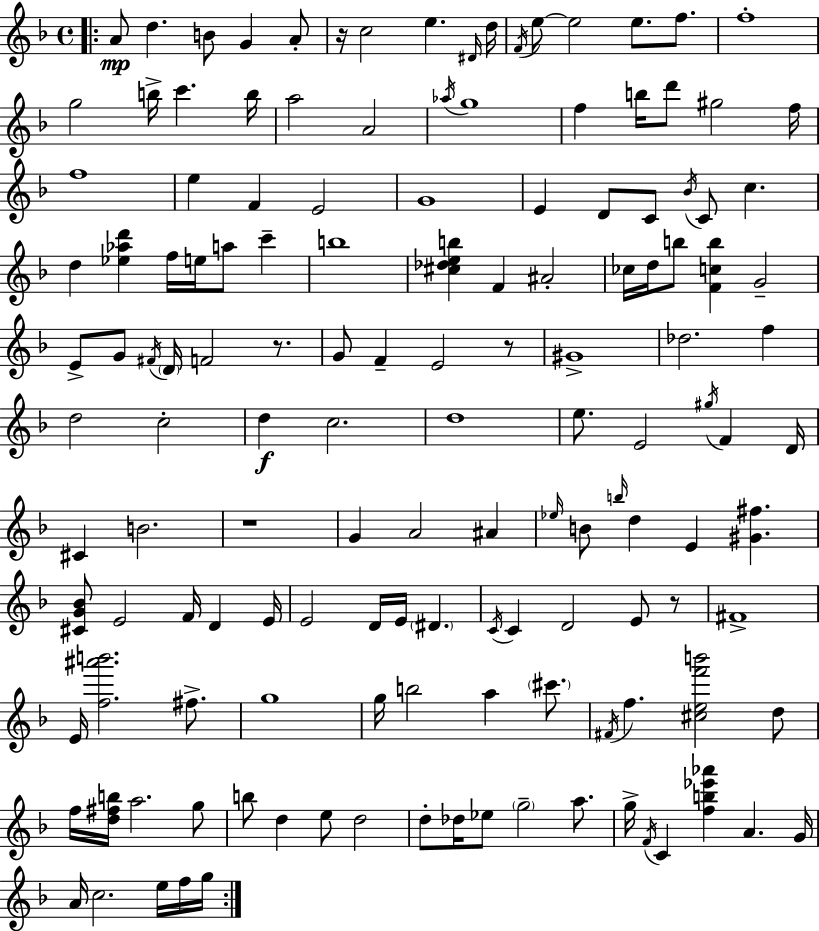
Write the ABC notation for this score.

X:1
T:
M:C
L:1/8
K:Dm
|: !mp!A d3 =B G2 .A | z/2 c4 e3 {^D/2} =d/2 | {/F/2} e- e4 e3/2 f3/2 | .f8 |
g4 !accent!=b/2 c'3 =b/2 | a4 A4 | {/_a/2} g8 | f2 =b/2 d' ^g4 f/2 |
f8 | e2 F2 E4 | G8 | E2 D C {/B/2} C c3 |
d2 [_e_ad']2 f/2 =e/2 =a !tenuto!c'2 | =b8 | [^c_de=b]2 F2 .^A4 | _c/2 d/2 =b [F=c=b]2 !tenuto!G4 |
!accent!E G {/^F/2} D/2 =F4 z3/2 | G !tenuto!F2 E4 z | !accent!^G8 | _d6 f2 |
d4 .c4 | !f!d2 c6 | d8 | e3/2 E4 {/^g/2} F2 D/2 |
^C2 =B6 | z8 | G2 A4 ^A2 | {_e/2} =B {=b/2} d2 =E2 [^G^f]3 |
[^CGB] E4 F/2 D2 E/2 | E4 D/2 E/2 ^D3 | {/C/2} C2 D4 E z | !accent!^F8 |
E/2 [f^a'=b']6 !accent!^f3/2 | g8 | g/2 =b4 a2 ^c'3/2 | {/^F/2} =f3 [^ce=f'=b']4 d |
f/2 [d^f=b]/2 a6 g | =b d2 e d4 | .d _d/2 _e !tenuto!g4 a3/2 | !accent!g/2 {/F/2} C2 [f=b_e'_a']2 =A3 G/2 |
A/2 c6 e/2 f/2 g/2 :|